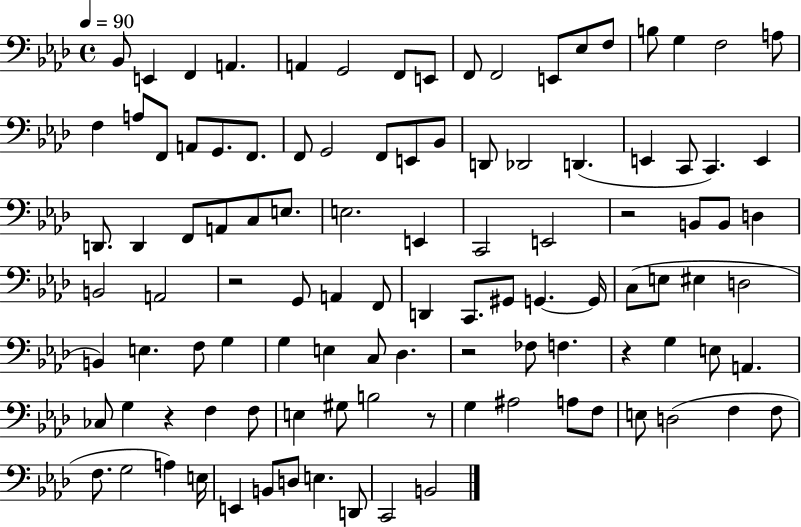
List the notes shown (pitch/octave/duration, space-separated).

Bb2/e E2/q F2/q A2/q. A2/q G2/h F2/e E2/e F2/e F2/h E2/e Eb3/e F3/e B3/e G3/q F3/h A3/e F3/q A3/e F2/e A2/e G2/e. F2/e. F2/e G2/h F2/e E2/e Bb2/e D2/e Db2/h D2/q. E2/q C2/e C2/q. E2/q D2/e. D2/q F2/e A2/e C3/e E3/e. E3/h. E2/q C2/h E2/h R/h B2/e B2/e D3/q B2/h A2/h R/h G2/e A2/q F2/e D2/q C2/e. G#2/e G2/q. G2/s C3/e E3/e E#3/q D3/h B2/q E3/q. F3/e G3/q G3/q E3/q C3/e Db3/q. R/h Fb3/e F3/q. R/q G3/q E3/e A2/q. Cb3/e G3/q R/q F3/q F3/e E3/q G#3/e B3/h R/e G3/q A#3/h A3/e F3/e E3/e D3/h F3/q F3/e F3/e. G3/h A3/q E3/s E2/q B2/e D3/e E3/q. D2/e C2/h B2/h